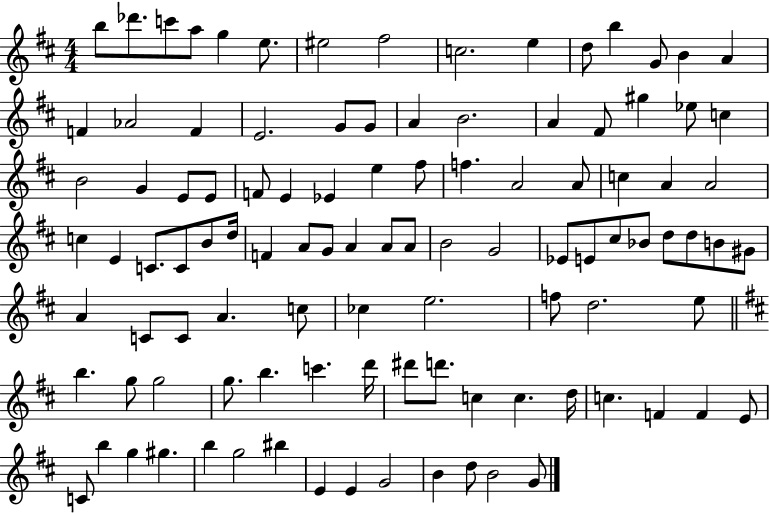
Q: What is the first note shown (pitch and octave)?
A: B5